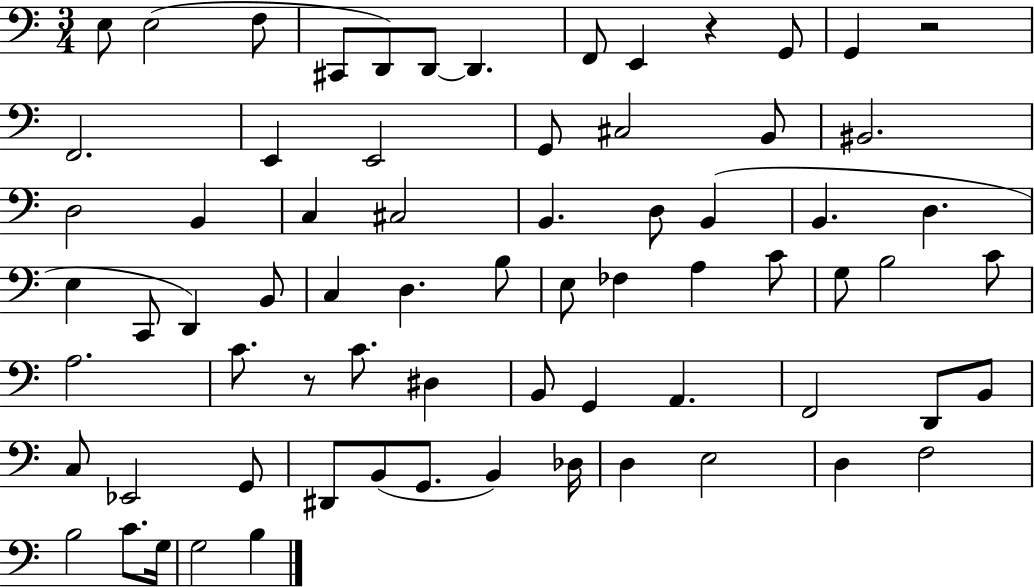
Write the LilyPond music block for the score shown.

{
  \clef bass
  \numericTimeSignature
  \time 3/4
  \key c \major
  e8 e2( f8 | cis,8 d,8) d,8~ d,4. | f,8 e,4 r4 g,8 | g,4 r2 | \break f,2. | e,4 e,2 | g,8 cis2 b,8 | bis,2. | \break d2 b,4 | c4 cis2 | b,4. d8 b,4( | b,4. d4. | \break e4 c,8 d,4) b,8 | c4 d4. b8 | e8 fes4 a4 c'8 | g8 b2 c'8 | \break a2. | c'8. r8 c'8. dis4 | b,8 g,4 a,4. | f,2 d,8 b,8 | \break c8 ees,2 g,8 | dis,8 b,8( g,8. b,4) des16 | d4 e2 | d4 f2 | \break b2 c'8. g16 | g2 b4 | \bar "|."
}